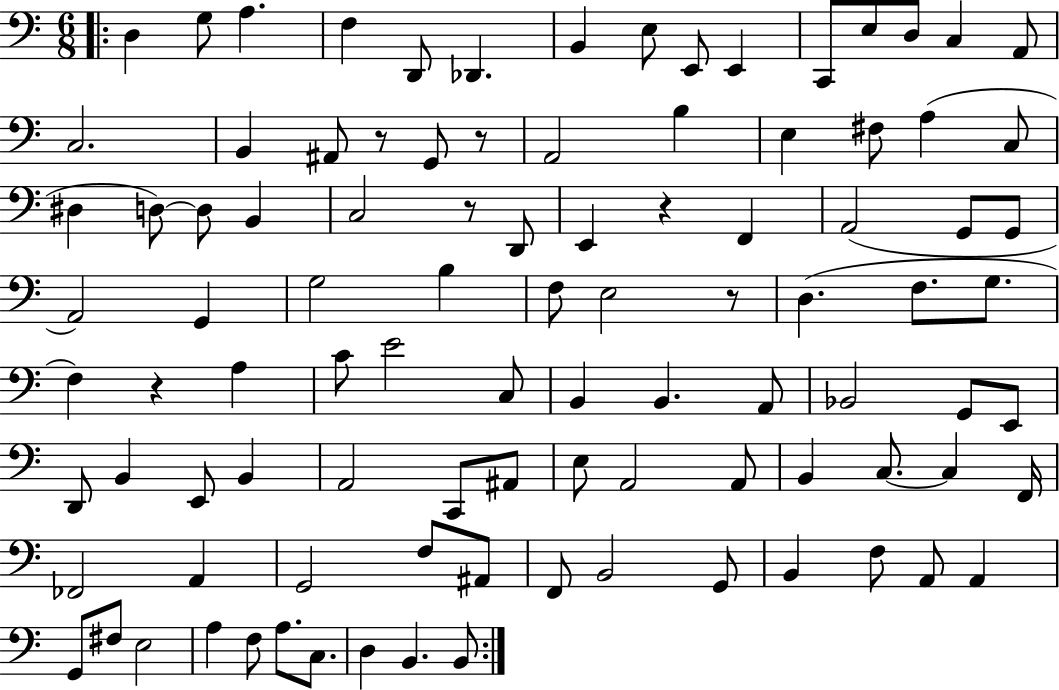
D3/q G3/e A3/q. F3/q D2/e Db2/q. B2/q E3/e E2/e E2/q C2/e E3/e D3/e C3/q A2/e C3/h. B2/q A#2/e R/e G2/e R/e A2/h B3/q E3/q F#3/e A3/q C3/e D#3/q D3/e D3/e B2/q C3/h R/e D2/e E2/q R/q F2/q A2/h G2/e G2/e A2/h G2/q G3/h B3/q F3/e E3/h R/e D3/q. F3/e. G3/e. F3/q R/q A3/q C4/e E4/h C3/e B2/q B2/q. A2/e Bb2/h G2/e E2/e D2/e B2/q E2/e B2/q A2/h C2/e A#2/e E3/e A2/h A2/e B2/q C3/e. C3/q F2/s Fb2/h A2/q G2/h F3/e A#2/e F2/e B2/h G2/e B2/q F3/e A2/e A2/q G2/e F#3/e E3/h A3/q F3/e A3/e. C3/e. D3/q B2/q. B2/e